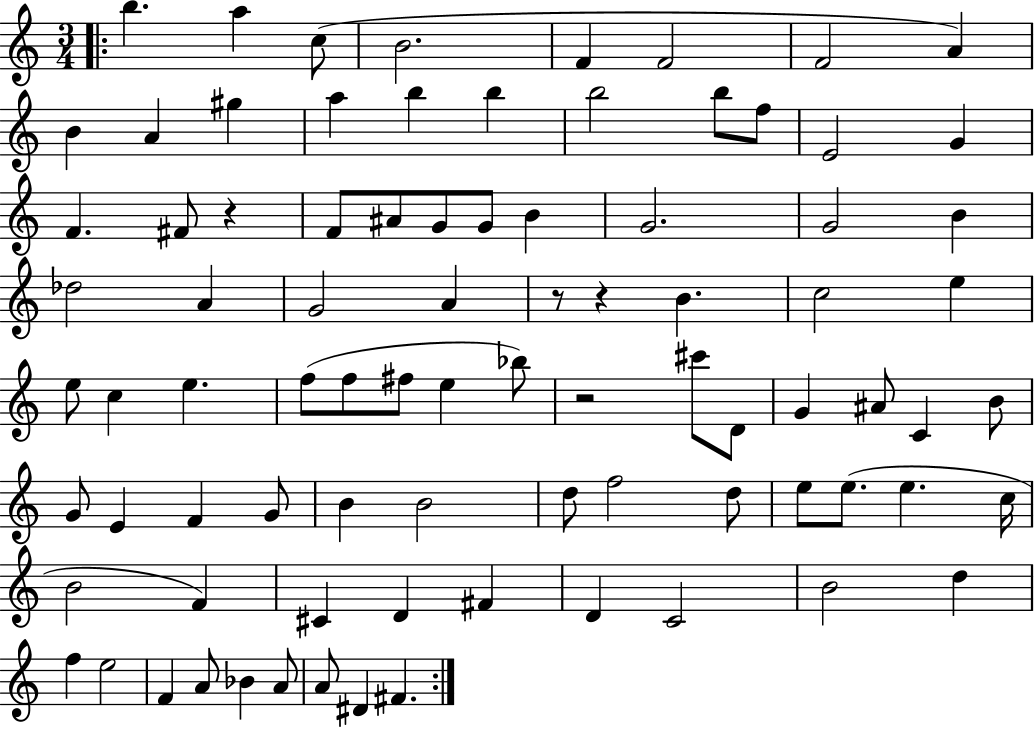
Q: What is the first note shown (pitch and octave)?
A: B5